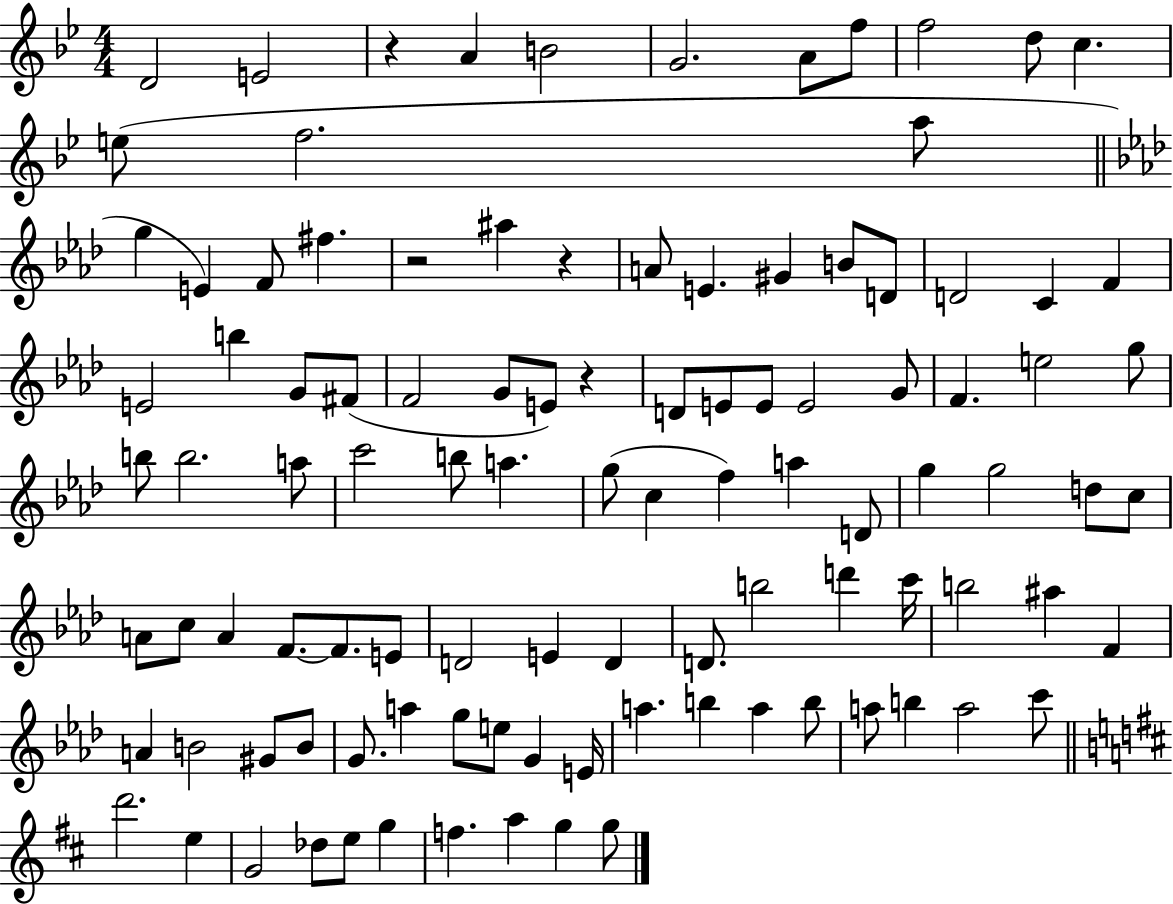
X:1
T:
M:4/4
L:1/8
K:Bb
D4 =E4 | z2 A2 =B4 | G6 A f | f4 d c3 |
(=e f6 a ||
K:Ab
g2 =E2) F ^f3 | z4 ^a2 z2 | =A =E3 ^G2 =B =D | =D4 C2 F2 |
=E4 =b2 G (^F | F4 G =E) z2 | =D =E =E =E4 G | F3 =e4 g |
=b =b6 =a | c'4 =b =a3 | (g c2 f2) =a2 =D | g2 g4 =d c |
=A c =A2 F3/2- F3/2 =E | =D4 =E2 =D2 | =D3/2 =b4 =d'2 c'/2 | =b4 ^a2 F2 |
=A2 =B4 ^G =B | G3/2 =a2 g =e G2 =E/2 | =a3 =b2 =a2 =b | =a =b2 =a4 c' ||
K:D
d'6 e2 | G4 _d e g2 | =f3 a2 g2 g |]